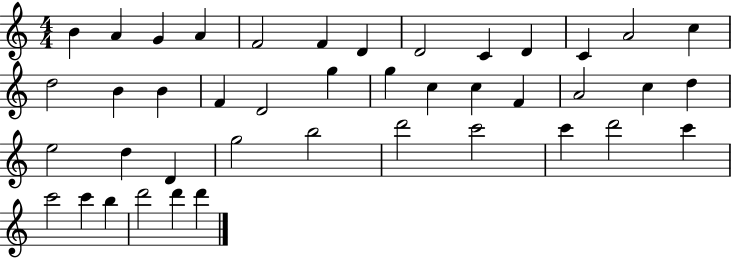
X:1
T:
M:4/4
L:1/8
K:C
B2 A2 G2 A2 | F4 F2 D2 | D4 C2 D2 | C2 A4 c2 |
d4 B2 B2 | F2 D4 g2 | g2 c2 c2 F2 | A4 c2 d2 |
e4 d2 D2 | g4 b4 | d'4 c'4 | c'2 d'4 c'2 |
c'4 c'2 b2 | d'4 d'2 d'2 |]